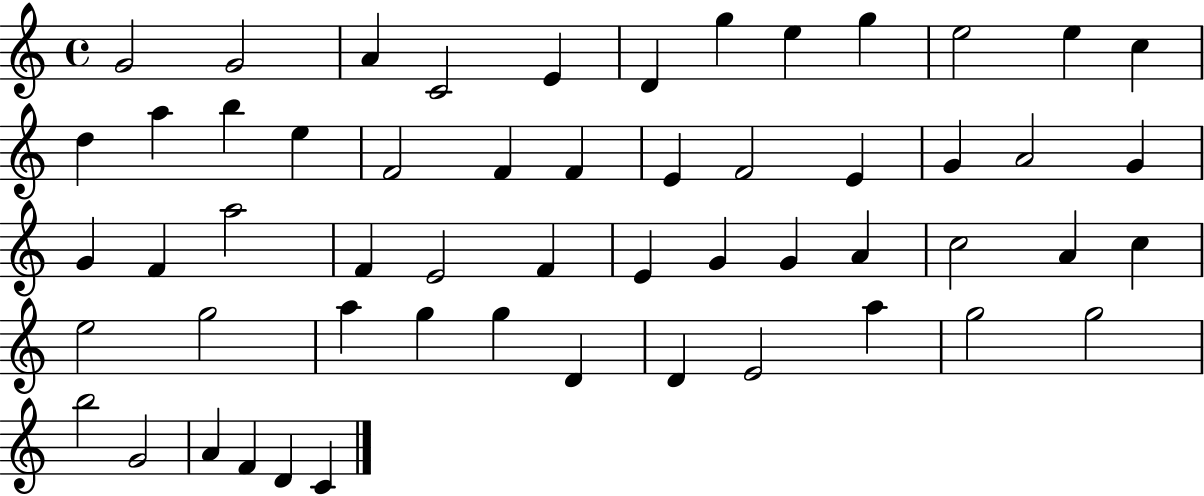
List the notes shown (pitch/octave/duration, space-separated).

G4/h G4/h A4/q C4/h E4/q D4/q G5/q E5/q G5/q E5/h E5/q C5/q D5/q A5/q B5/q E5/q F4/h F4/q F4/q E4/q F4/h E4/q G4/q A4/h G4/q G4/q F4/q A5/h F4/q E4/h F4/q E4/q G4/q G4/q A4/q C5/h A4/q C5/q E5/h G5/h A5/q G5/q G5/q D4/q D4/q E4/h A5/q G5/h G5/h B5/h G4/h A4/q F4/q D4/q C4/q